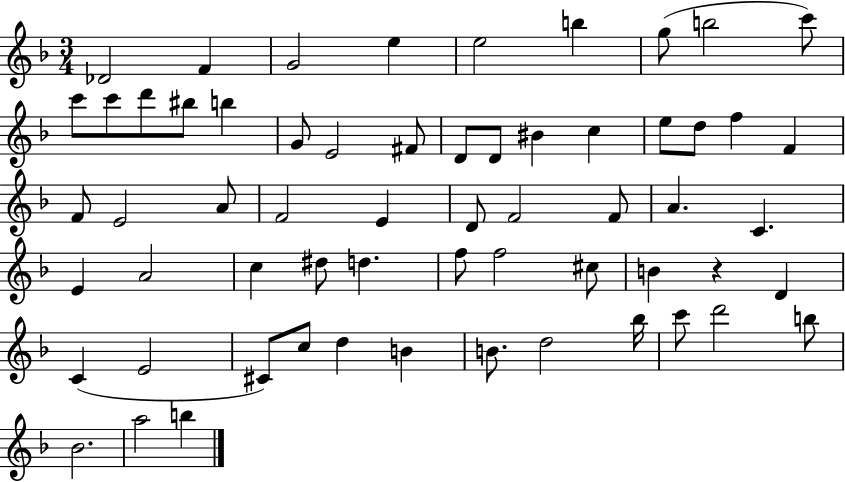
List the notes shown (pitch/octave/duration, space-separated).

Db4/h F4/q G4/h E5/q E5/h B5/q G5/e B5/h C6/e C6/e C6/e D6/e B#5/e B5/q G4/e E4/h F#4/e D4/e D4/e B#4/q C5/q E5/e D5/e F5/q F4/q F4/e E4/h A4/e F4/h E4/q D4/e F4/h F4/e A4/q. C4/q. E4/q A4/h C5/q D#5/e D5/q. F5/e F5/h C#5/e B4/q R/q D4/q C4/q E4/h C#4/e C5/e D5/q B4/q B4/e. D5/h Bb5/s C6/e D6/h B5/e Bb4/h. A5/h B5/q